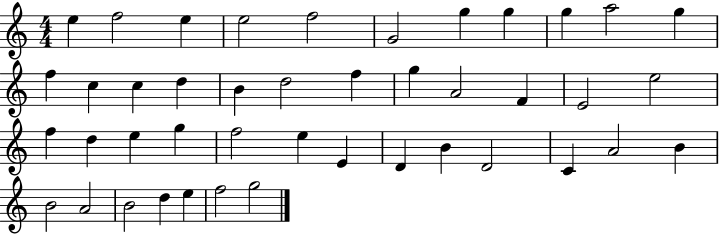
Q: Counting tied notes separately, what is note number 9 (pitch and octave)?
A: G5